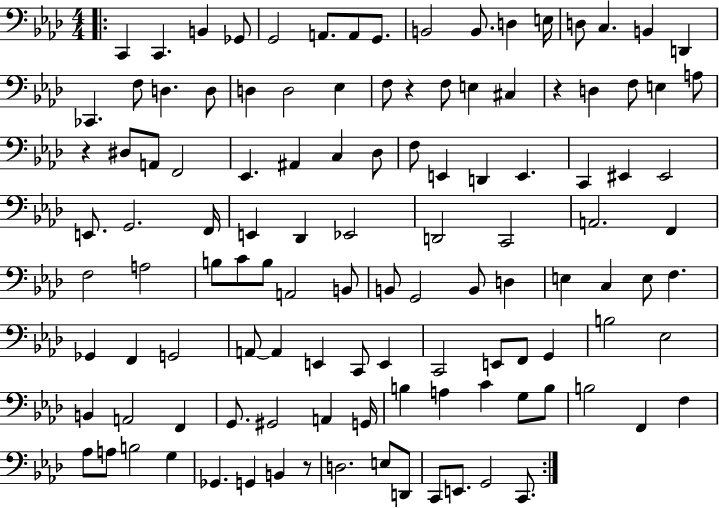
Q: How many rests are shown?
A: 4